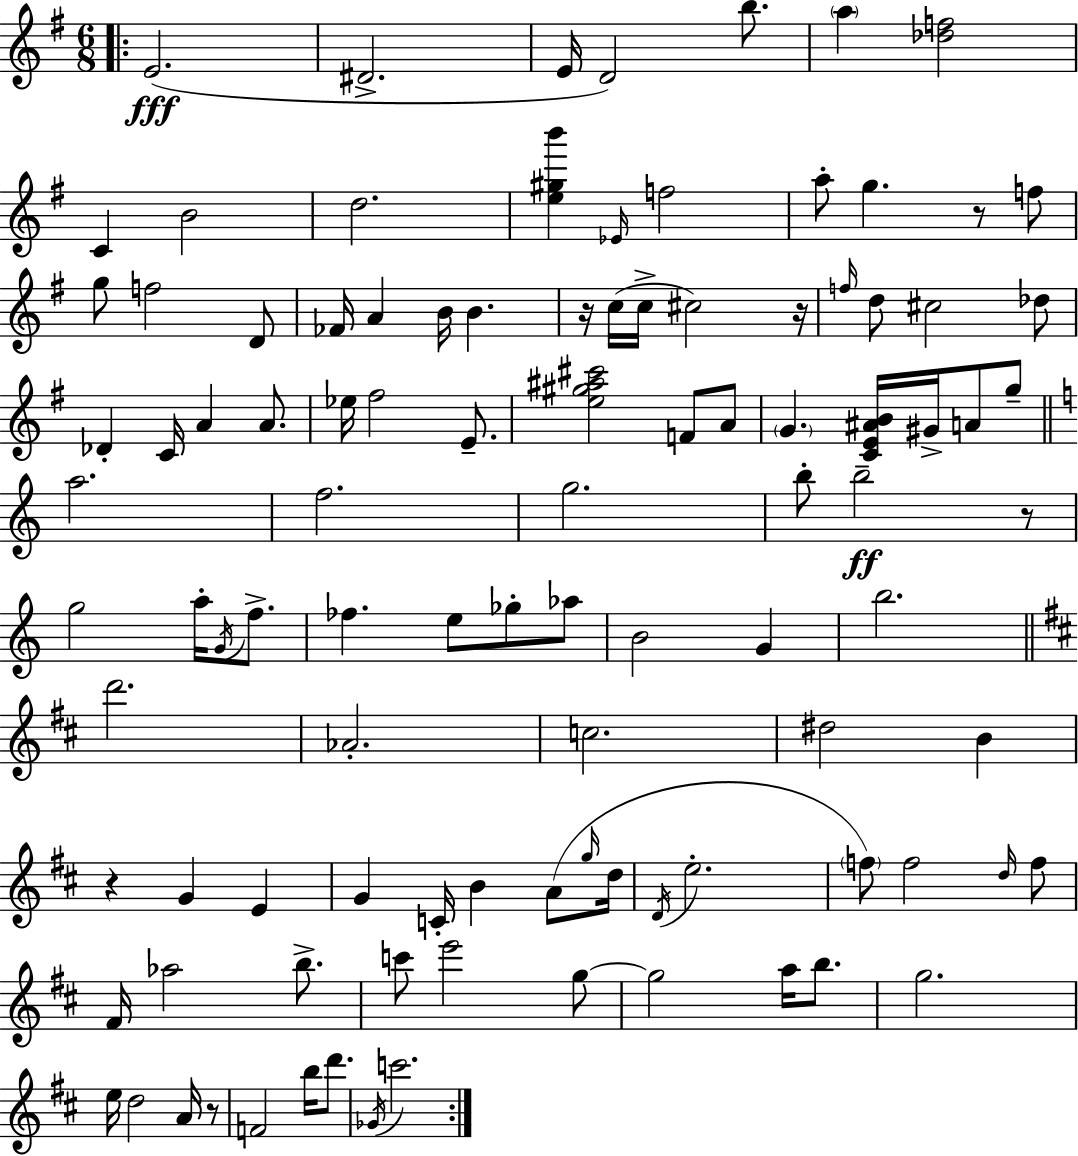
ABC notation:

X:1
T:
M:6/8
L:1/8
K:G
|: (!fff!E6 | !accent!^D6 | E/2 D4) b3/2 | a2 [_d=f]4 |
C2 B4 | d6 | [e^gb']2 {_E/2} =f4 | .a g3 z =f |
g =f4 D | _F/2 A2 B/2 B3 | z/2 (c/2 !accent!c/2 ^c4) z/2 | {=f/2} d ^c4 _d |
._D2 C/2 A2 A3/2 | _e/2 f4 !tenuto!=E3/2 | [e^g^a^c']4 =F =A | G3 [CE^AB]/2 !accent!^G/2 =A !tenuto!=g ||
K:C
a6 | f6 | g6 | .b !ff!!tenuto!b4 z |
g4 .a/2 {/G/2} !accent!f3/2 | _f3 e ._g _a | B4 G2 | b6 ||
K:D
d'6 | ._A6 | =c6 | ^d4 B2 |
z2 G2 E2 | G2 .=C/2 B2 (A {g/2} d/2 | {/D/2} .e6 | =f) =f4 {d/2} =f |
F/2 _a4 !accent!b3/2 | =c' e'4 g- | g4 a/2 b3/2 | g6 |
e/2 d4 A/2 z | =F4 b/2 d'3/2 | {/_G/2} =c'6 :|